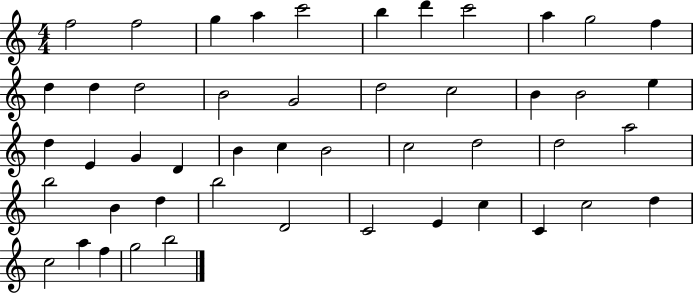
F5/h F5/h G5/q A5/q C6/h B5/q D6/q C6/h A5/q G5/h F5/q D5/q D5/q D5/h B4/h G4/h D5/h C5/h B4/q B4/h E5/q D5/q E4/q G4/q D4/q B4/q C5/q B4/h C5/h D5/h D5/h A5/h B5/h B4/q D5/q B5/h D4/h C4/h E4/q C5/q C4/q C5/h D5/q C5/h A5/q F5/q G5/h B5/h